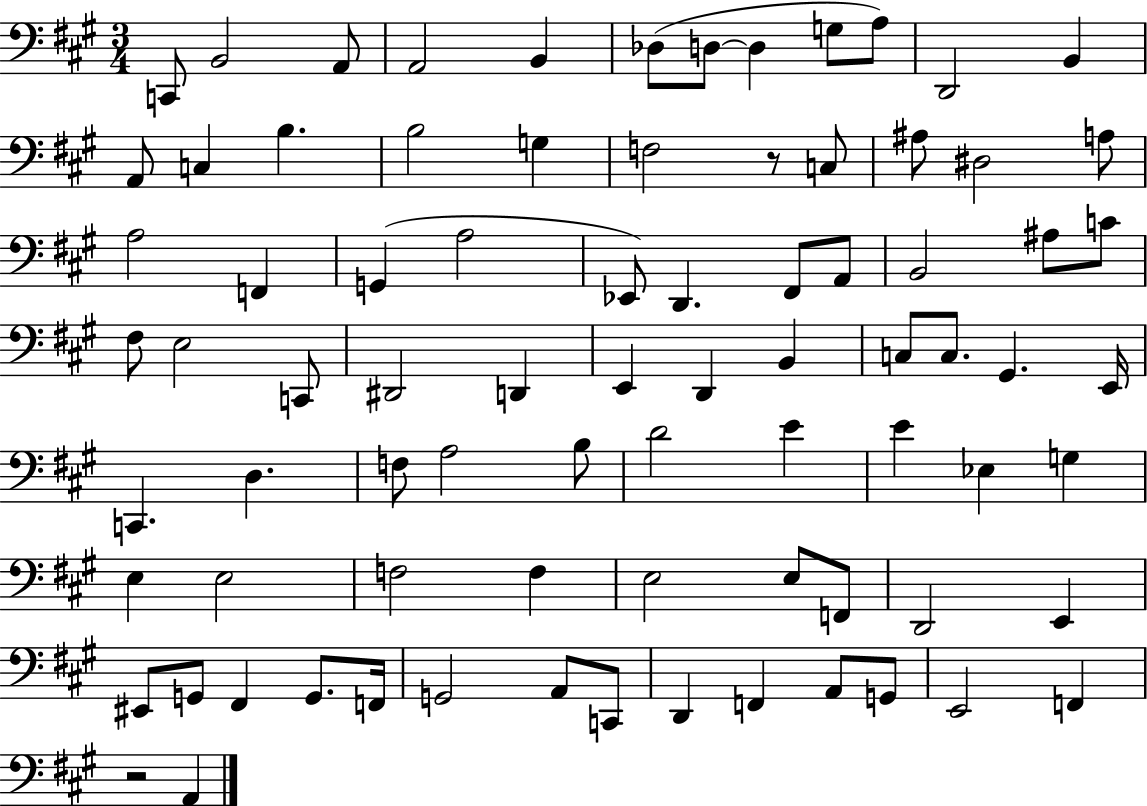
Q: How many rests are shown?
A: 2